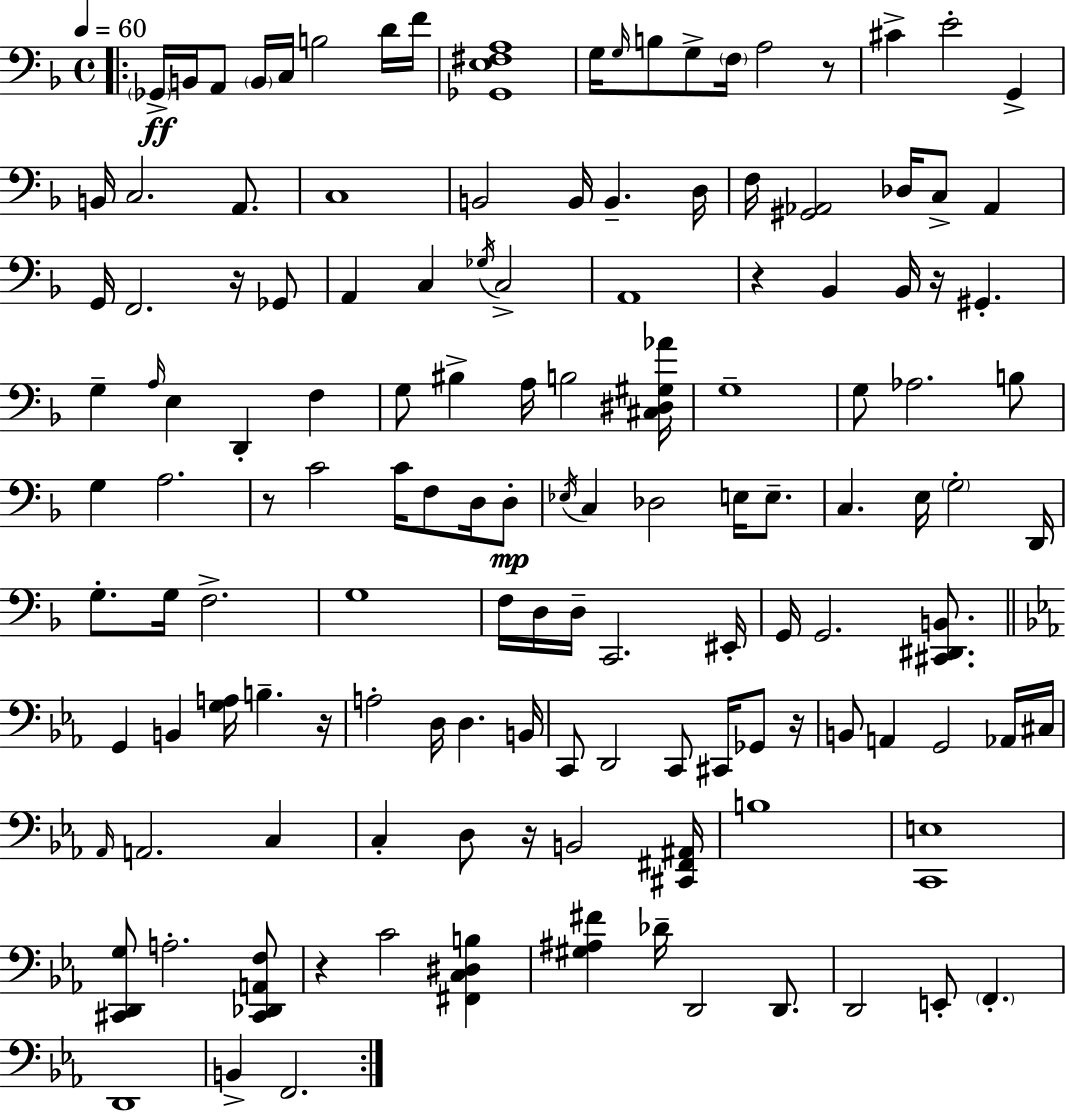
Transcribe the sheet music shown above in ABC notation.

X:1
T:
M:C
L:1/8
Q:1/4=60
K:F clef=bass
|: !ff!!accent!_G,,/2 =B,,/2 A,, =B,,/2 C,/2 =B,4 D/2 F/2 | [_G,,E,^F,A,]8 | G,/2 {G,/2} =B, !accent!G, F,/2 A,4 z | !accent!^C2 .E4 !accent!G,,2 |
=B,,/2 C,6 A,,3/2 | C,8 | =B,,4 =B,,/2 !tenuto!=B,,3 D,/2 | F,/2 [^G,,_A,,]4 _D,/2 !accent!C, _A,,2 |
G,,/2 F,,6 z/2 _G,, | A,,2 C,2 {/_G,/2} !accent!C,4 | A,,8 | z2 B,,2 B,,/2 z/2 .^G,,3 |
!tenuto!G,2 {A,/2} E,2 .D,,2 F,2 | G, !accent!^B,2 A,/2 =B,4 [^C,^D,^G,_A]/2 | !tenuto!G,8 | G, _A,6 =B, |
G,2 A,6 | z C4 C/2 F, D,/2 !mp!.D, | {/_E,/2} C,2 _D,4 =E,/2 !tenuto!=E,3/2 | C,3 E,/2 .G,4 D,,/2 |
.G,3/2 G,/2 !accent!F,6 | G,8 | F,/2 D,/2 !tenuto!D,/2 C,,6 .^E,,/2 | G,,/2 G,,6 [^C,,^D,,=B,,]3/2 ||
K:Cm clef=bass
G,,2 =B,,2 [G,=A,]/2 !tenuto!=B,3 z/2 | .=A,4 D,/2 D,3 =B,,/2 | C,, D,,4 C,, ^C,,/2 _G,, z/2 | =B,, =A,,2 G,,4 _A,,/2 ^C,/2 |
{A,,/2} =A,,6 C,2 | .C,2 D, z/2 =B,,4 [^C,,^F,,^A,,]/2 | =B,8 | [C,,=E,]8 |
[^C,,D,,G,] .=A,6 [^C,,_D,,=A,,F,] | z2 C4 [^F,,C,^D,=B,]2 | [^G,^A,^F]2 !tenuto!_D/2 =D,,4 =D,,3/2 | D,,4 .=E,, .F,,3 |
D,,8 | !accent!=B,,2 F,,6 :|